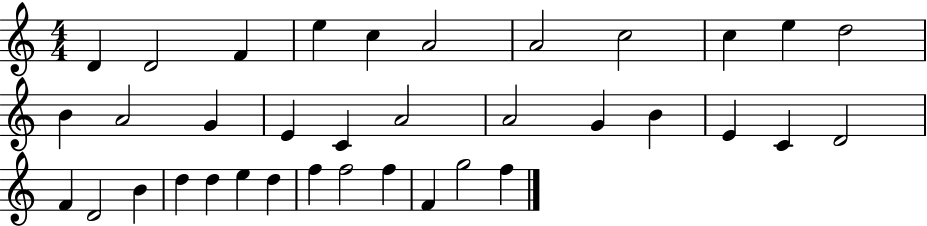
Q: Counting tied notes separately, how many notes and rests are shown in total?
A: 36